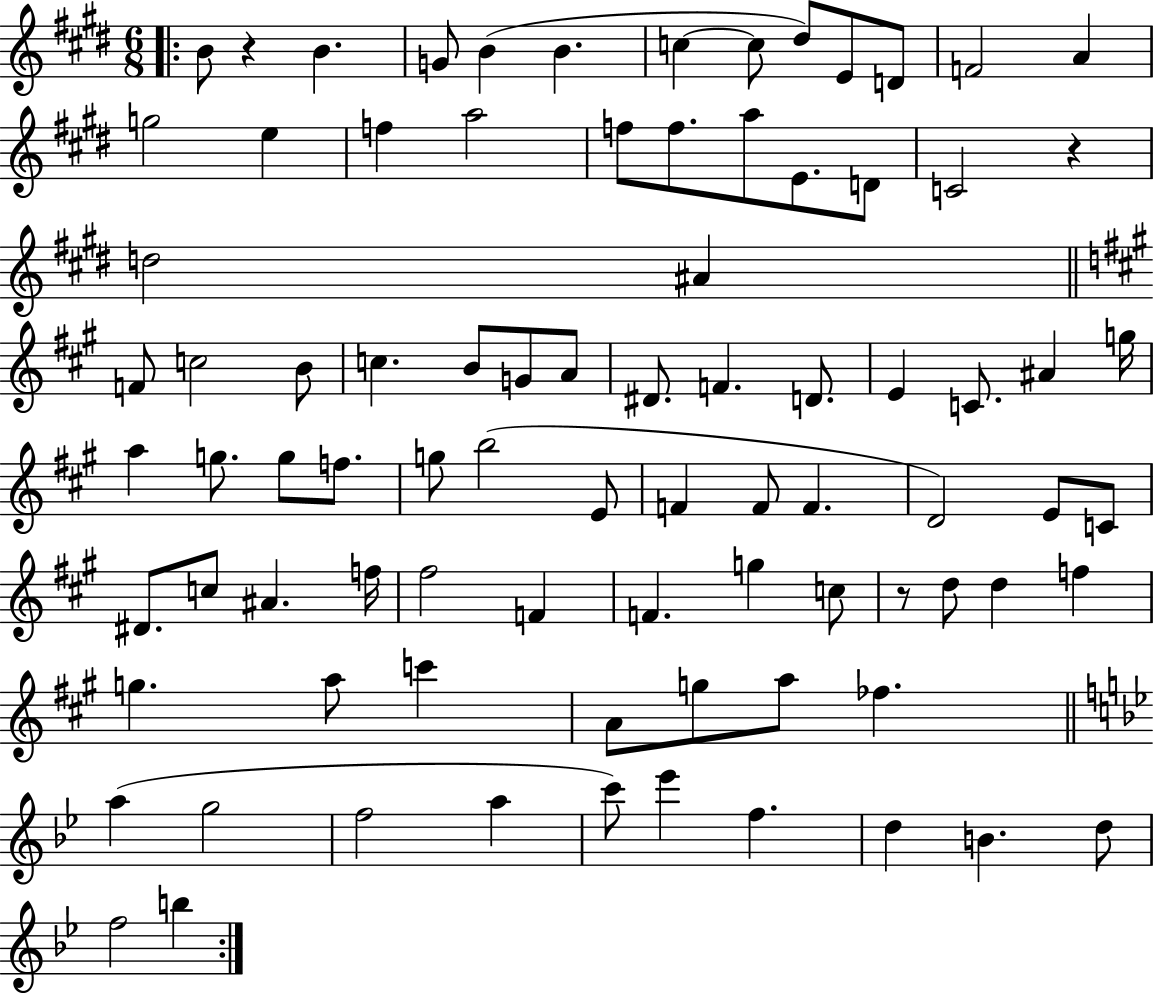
X:1
T:
M:6/8
L:1/8
K:E
|: B z2 B3 | =G (B2 B3 | =c2- =c d) E =D | =F4 A2 |
=g4 e2 | =f2 a4 | =f =f3/2 a E3/2 =D | =C4 z2 |
=d4 ^A2 ||
K:A
=F =c4 B | =c3 B =G A | ^D3/2 =F3 =D3/2 | E2 =C3/2 ^A2 =g/2 |
a2 =g3/2 =g =f3/2 | =g (b4 E | =F2 =F =F3 | D4) E =C |
^D3/2 =c ^A3 =f/2 | f4 =F2 | =F3 =g2 =c | z d d2 =f2 |
=g3 a =c'2 | A =g a _f3 ||
K:Bb
(a2 g4 | f4 a2 | c') e'2 f3 | d2 =B3 d |
f4 =b2 :|